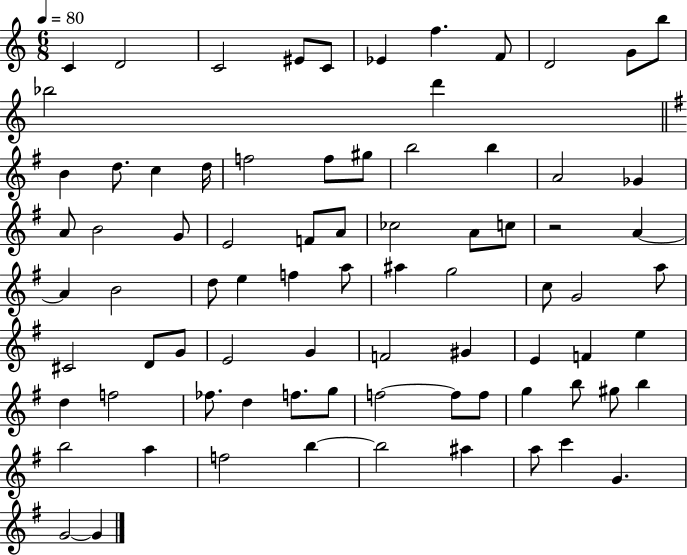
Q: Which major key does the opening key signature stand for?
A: C major